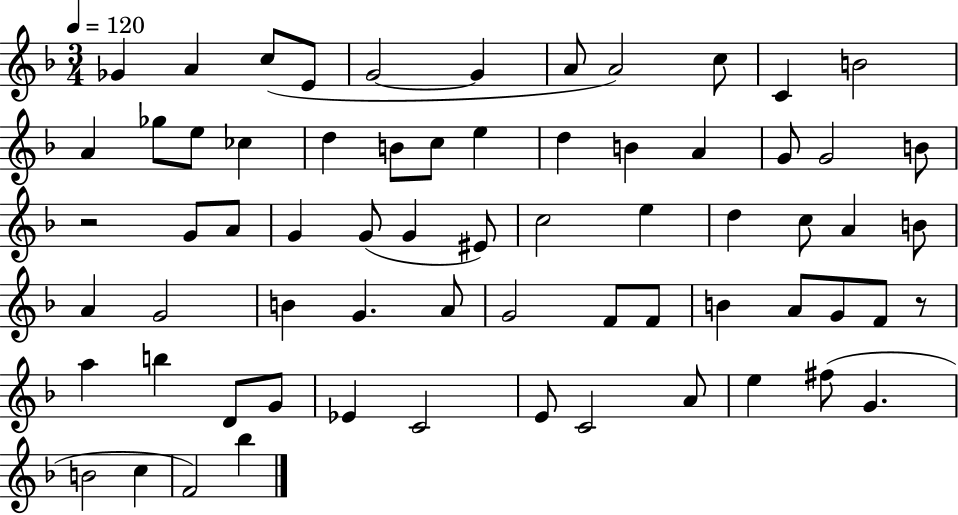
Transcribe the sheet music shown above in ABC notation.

X:1
T:
M:3/4
L:1/8
Q:1/4=120
K:F
_G2 A2 (c E | G4- G2 | A A4) c | C2 =B4 |
A2 _g e _c2 | d2 =B c e2 | d2 =B2 A2 | G G4 =B |
z4 G A | G2 (G G2 ^E) | c4 e2 | d2 c A2 =B |
A2 G4 | =B2 G3 A | G4 F F | =B2 A G F z |
a2 =b2 D G | _E2 C4 | E C4 A | e2 (^f G3 |
=B4 c2 | F4) b2 |]